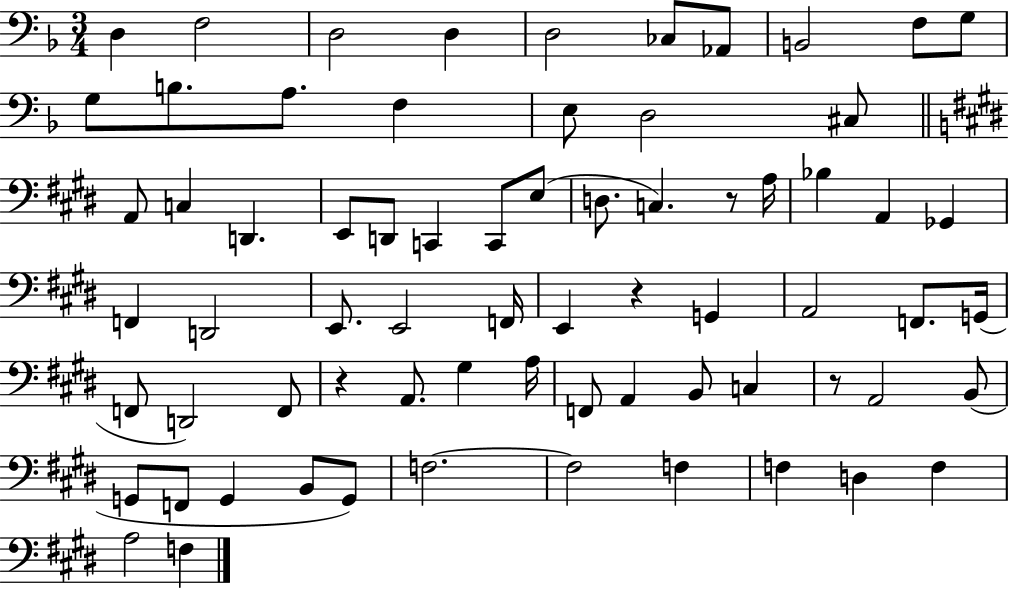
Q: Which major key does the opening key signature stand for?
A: F major